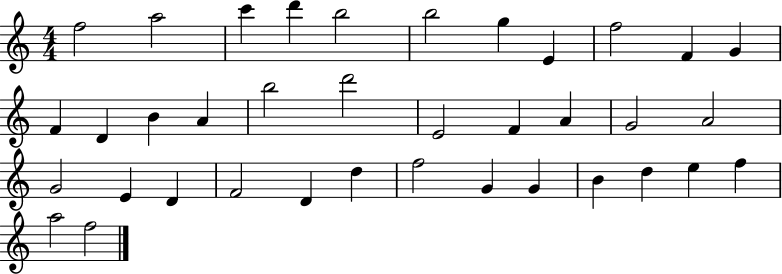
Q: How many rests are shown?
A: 0